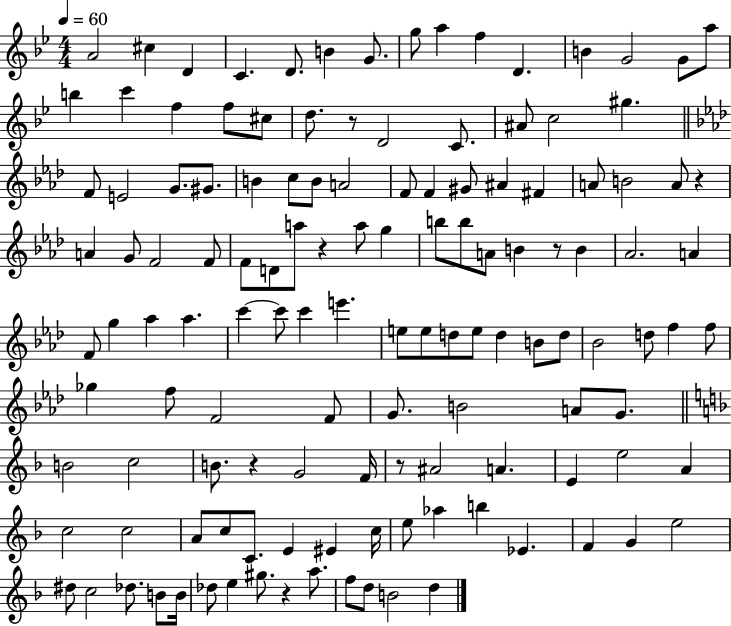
{
  \clef treble
  \numericTimeSignature
  \time 4/4
  \key bes \major
  \tempo 4 = 60
  a'2 cis''4 d'4 | c'4. d'8. b'4 g'8. | g''8 a''4 f''4 d'4. | b'4 g'2 g'8 a''8 | \break b''4 c'''4 f''4 f''8 cis''8 | d''8. r8 d'2 c'8. | ais'8 c''2 gis''4. | \bar "||" \break \key f \minor f'8 e'2 g'8. gis'8. | b'4 c''8 b'8 a'2 | f'8 f'4 gis'8 ais'4 fis'4 | a'8 b'2 a'8 r4 | \break a'4 g'8 f'2 f'8 | f'8 d'8 a''8 r4 a''8 g''4 | b''8 b''8 a'8 b'4 r8 b'4 | aes'2. a'4 | \break f'8 g''4 aes''4 aes''4. | c'''4~ c'''8 c'''4 e'''4. | e''8 e''8 d''8 e''8 d''4 b'8 d''8 | bes'2 d''8 f''4 f''8 | \break ges''4 f''8 f'2 f'8 | g'8. b'2 a'8 g'8. | \bar "||" \break \key d \minor b'2 c''2 | b'8. r4 g'2 f'16 | r8 ais'2 a'4. | e'4 e''2 a'4 | \break c''2 c''2 | a'8 c''8 c'8. e'4 eis'4 c''16 | e''8 aes''4 b''4 ees'4. | f'4 g'4 e''2 | \break dis''8 c''2 des''8. b'8 b'16 | des''8 e''4 gis''8. r4 a''8. | f''8 d''8 b'2 d''4 | \bar "|."
}